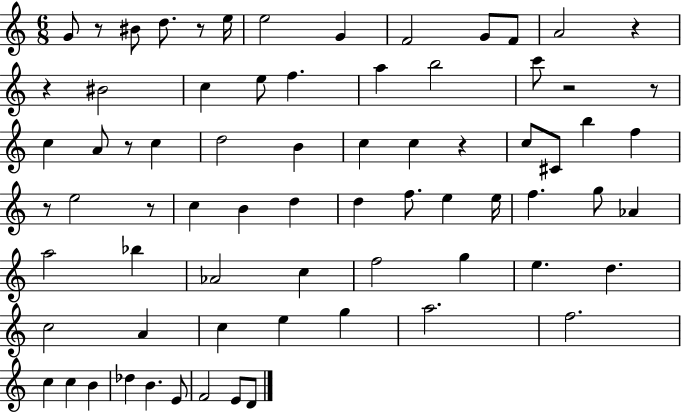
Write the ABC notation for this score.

X:1
T:
M:6/8
L:1/8
K:C
G z ^B d3/2 z e/2 | e4 G2 | F4 G F | A4 z2 |
z2 ^B4 | c2 e f3 | a2 b4 | c' z4 z |
c2 A z c2 | d4 B2 | c2 c2 z2 | c ^C b2 f2 |
z e4 z | c2 B2 d2 | d2 f3/2 e2 e/2 | f3 g _A2 |
a4 _b2 | _A4 c2 | f4 g2 | e3 d3 |
c4 A2 | c2 e2 g2 | a6 | f6 |
c2 c2 B2 | _d2 B3 E | F4 E D |]